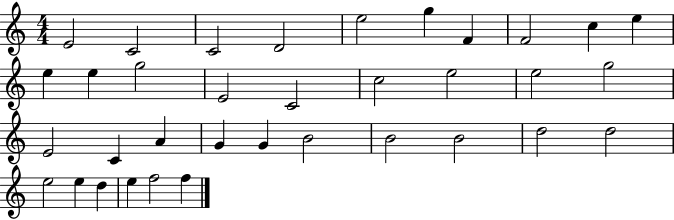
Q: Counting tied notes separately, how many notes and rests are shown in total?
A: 35